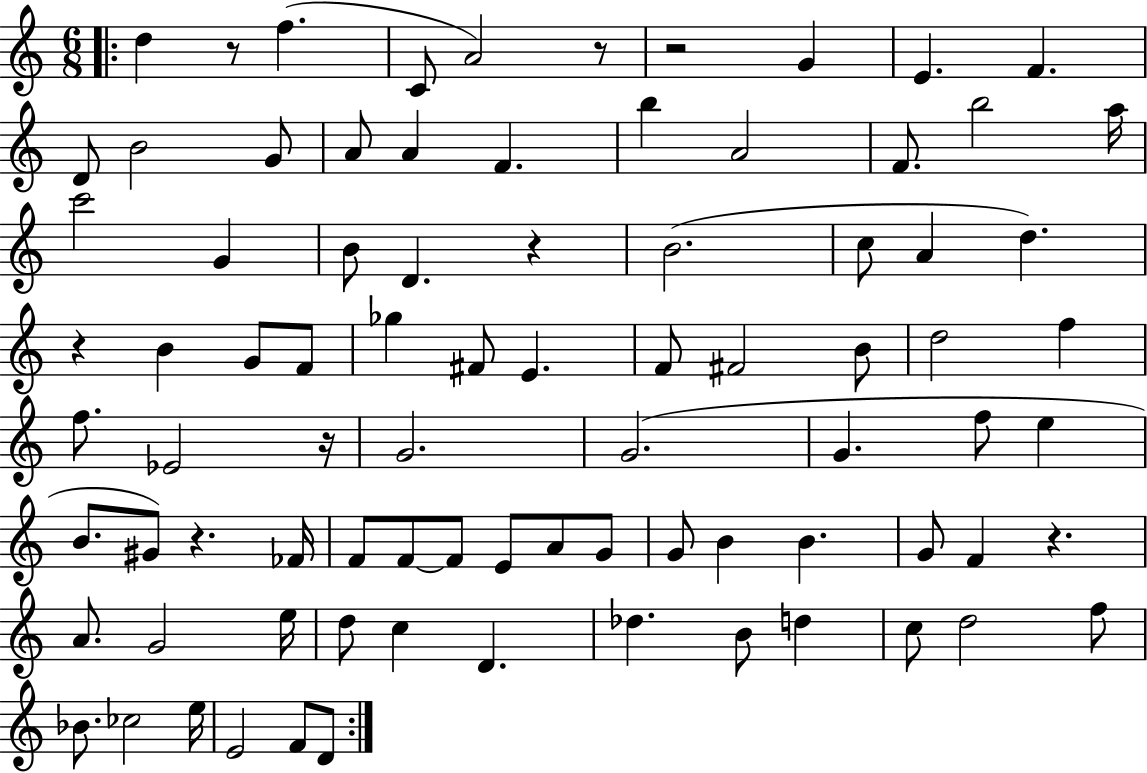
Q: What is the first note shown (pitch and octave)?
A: D5